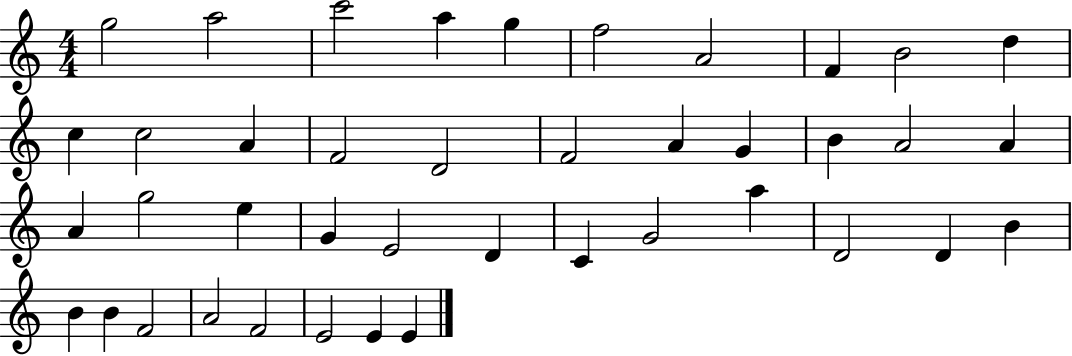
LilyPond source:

{
  \clef treble
  \numericTimeSignature
  \time 4/4
  \key c \major
  g''2 a''2 | c'''2 a''4 g''4 | f''2 a'2 | f'4 b'2 d''4 | \break c''4 c''2 a'4 | f'2 d'2 | f'2 a'4 g'4 | b'4 a'2 a'4 | \break a'4 g''2 e''4 | g'4 e'2 d'4 | c'4 g'2 a''4 | d'2 d'4 b'4 | \break b'4 b'4 f'2 | a'2 f'2 | e'2 e'4 e'4 | \bar "|."
}